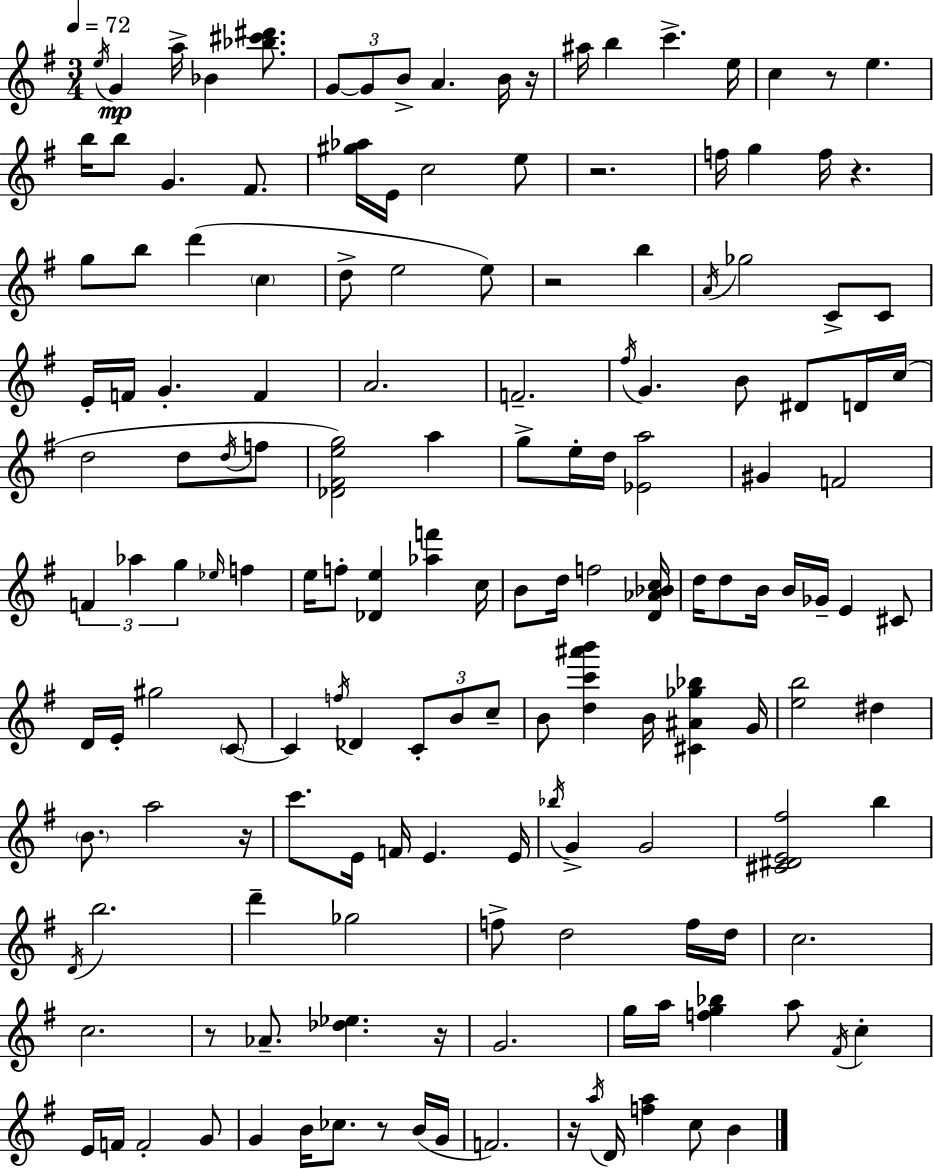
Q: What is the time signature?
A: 3/4